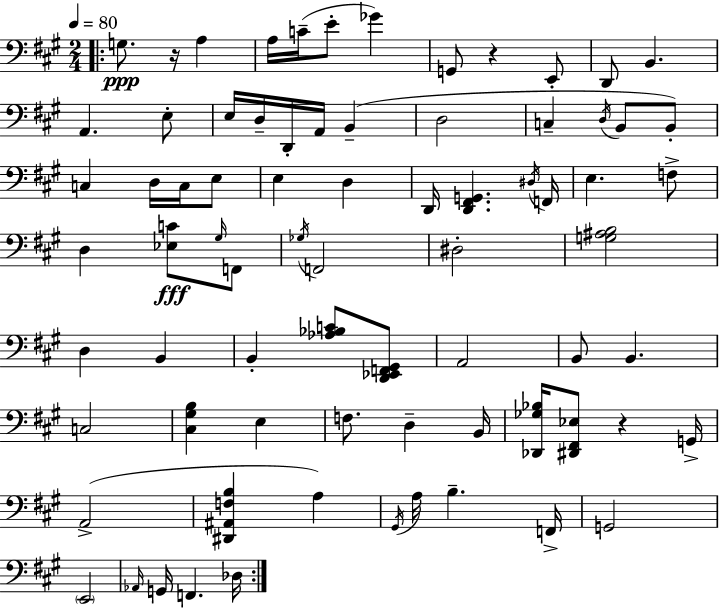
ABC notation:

X:1
T:
M:2/4
L:1/8
Q:1/4=80
K:A clef=bass
|: !ppp!=G,3/2 z/2 A,2 | A,/2 (!tenuto!=C/2 .E _G2) | =G,, z2 .E,, | D,, B,,3 |
A,,3 .E, | E,/2 !tenuto!D,/2 .D,,/2 A,,/2 (!tenuto!B,,2 | D,4 | !tenuto!=C,2 {/D,/2} B,, .B,,) |
=C,2 D,/2 =C,/2 E, | E,2 D,2 | D,,/2 [D,,F,,=G,,]3 {/^D,/2} =F,,/2 | E,3 !accent!=F, |
D,2 !fff![_E,=C] {G,/2} =F,, | {/_G,/2} =F,,4 | .^D,4 | [=G,^A,B,]4 |
D,2 B,,2 | .B,,2 [_A,_B,=C] [D,,_E,,=F,,G,,] | A,,4 | B,, B,,3 |
=C,4 | [C,G,B,]2 E,2 | =F,3/2 !tenuto!D,2 B,,/2 | [_D,,_G,_B,]/2 [^D,,F,,_E,] z2 !accent!=G,,/2 |
(!accent!A,,4 | [^D,,^A,,=F,B,]2 =A,2) | {/G,,/2} A,/2 !tenuto!B,3 !accent!=F,,/2 | =G,,4 |
E,,4 | {_A,,/2} =G,,/2 =F,,3 _D,/2 :|